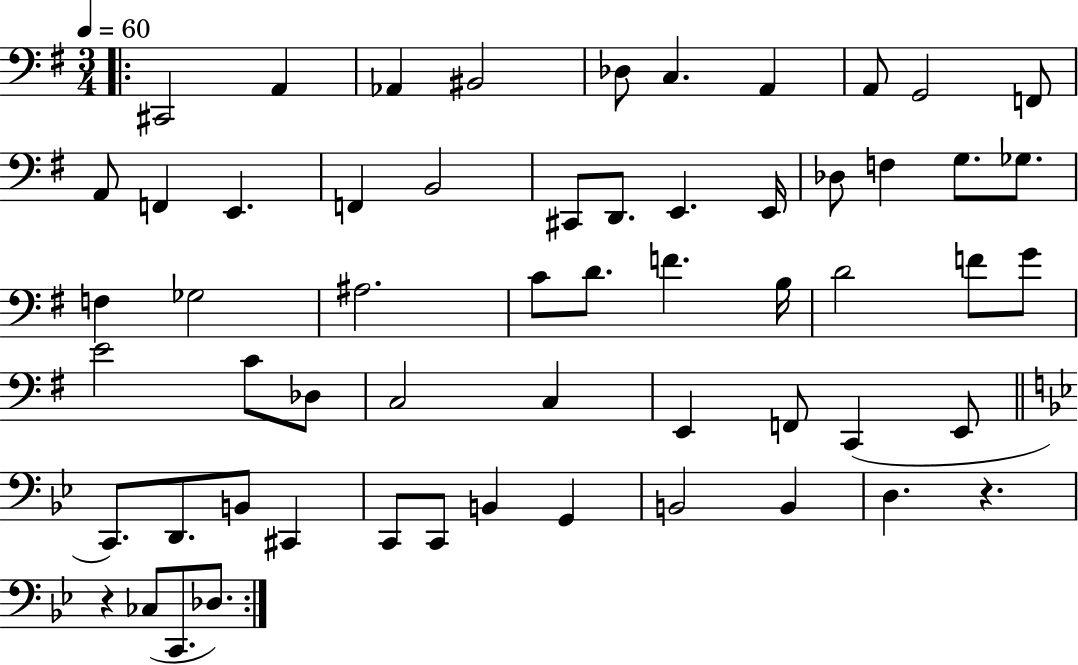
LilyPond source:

{
  \clef bass
  \numericTimeSignature
  \time 3/4
  \key g \major
  \tempo 4 = 60
  \repeat volta 2 { \bar ".|:" cis,2 a,4 | aes,4 bis,2 | des8 c4. a,4 | a,8 g,2 f,8 | \break a,8 f,4 e,4. | f,4 b,2 | cis,8 d,8. e,4. e,16 | des8 f4 g8. ges8. | \break f4 ges2 | ais2. | c'8 d'8. f'4. b16 | d'2 f'8 g'8 | \break e'2 c'8 des8 | c2 c4 | e,4 f,8 c,4( e,8 | \bar "||" \break \key bes \major c,8.) d,8. b,8 cis,4 | c,8 c,8 b,4 g,4 | b,2 b,4 | d4. r4. | \break r4 ces8( c,8. des8.) | }
}